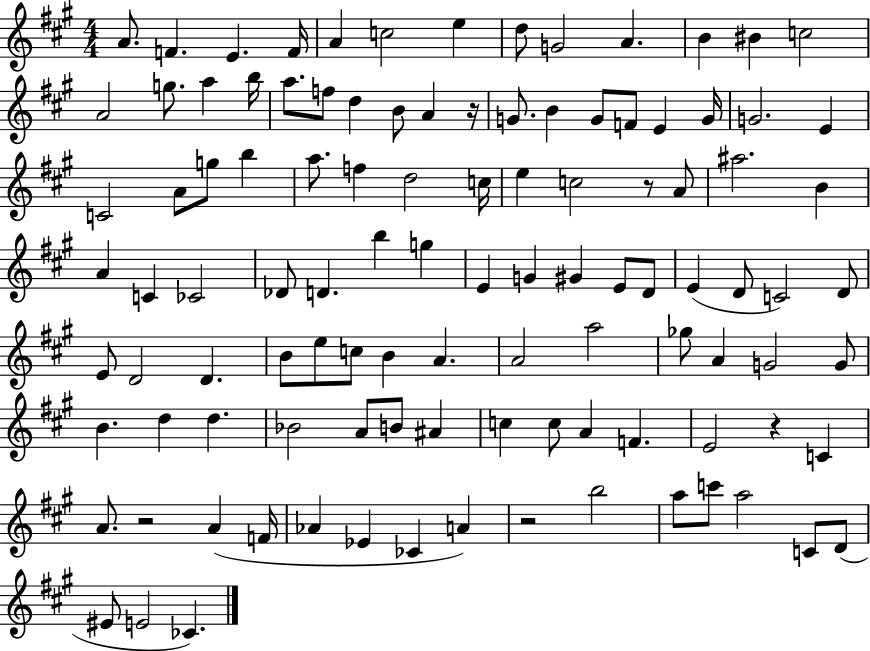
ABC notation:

X:1
T:
M:4/4
L:1/8
K:A
A3/2 =F3 E3 =F/2 | A2 =c4 e2 | d =G4 A3 | B2 ^B2 =c4 |
A4 =g3/2 a2 b/2 | a3/2 =f d2 B A2 z/2 | =G3/2 B2 =G =F E2 =G/2 | =G6 E2 |
=C4 A =g b2 | a3/2 =f2 d4 =c/2 | e2 =c4 z A | ^a6 B2 |
A2 =C2 _C4 | _D =D3 b2 =g2 | E2 =G2 ^G2 E D | (E2 D =C4) D |
E D4 D3 | B e =c B2 A3 | A4 a4 | _g A2 =G4 =G |
B3 d2 d3 | _B4 A =B ^A2 | =c2 =c A2 =F3 | E4 z2 =C2 |
A3/2 z4 (A2 =F/2 | _A2 _E2 _C2 =A2) | z4 b4 | a =c' a4 =C (D |
^E =E4 _C3) |]